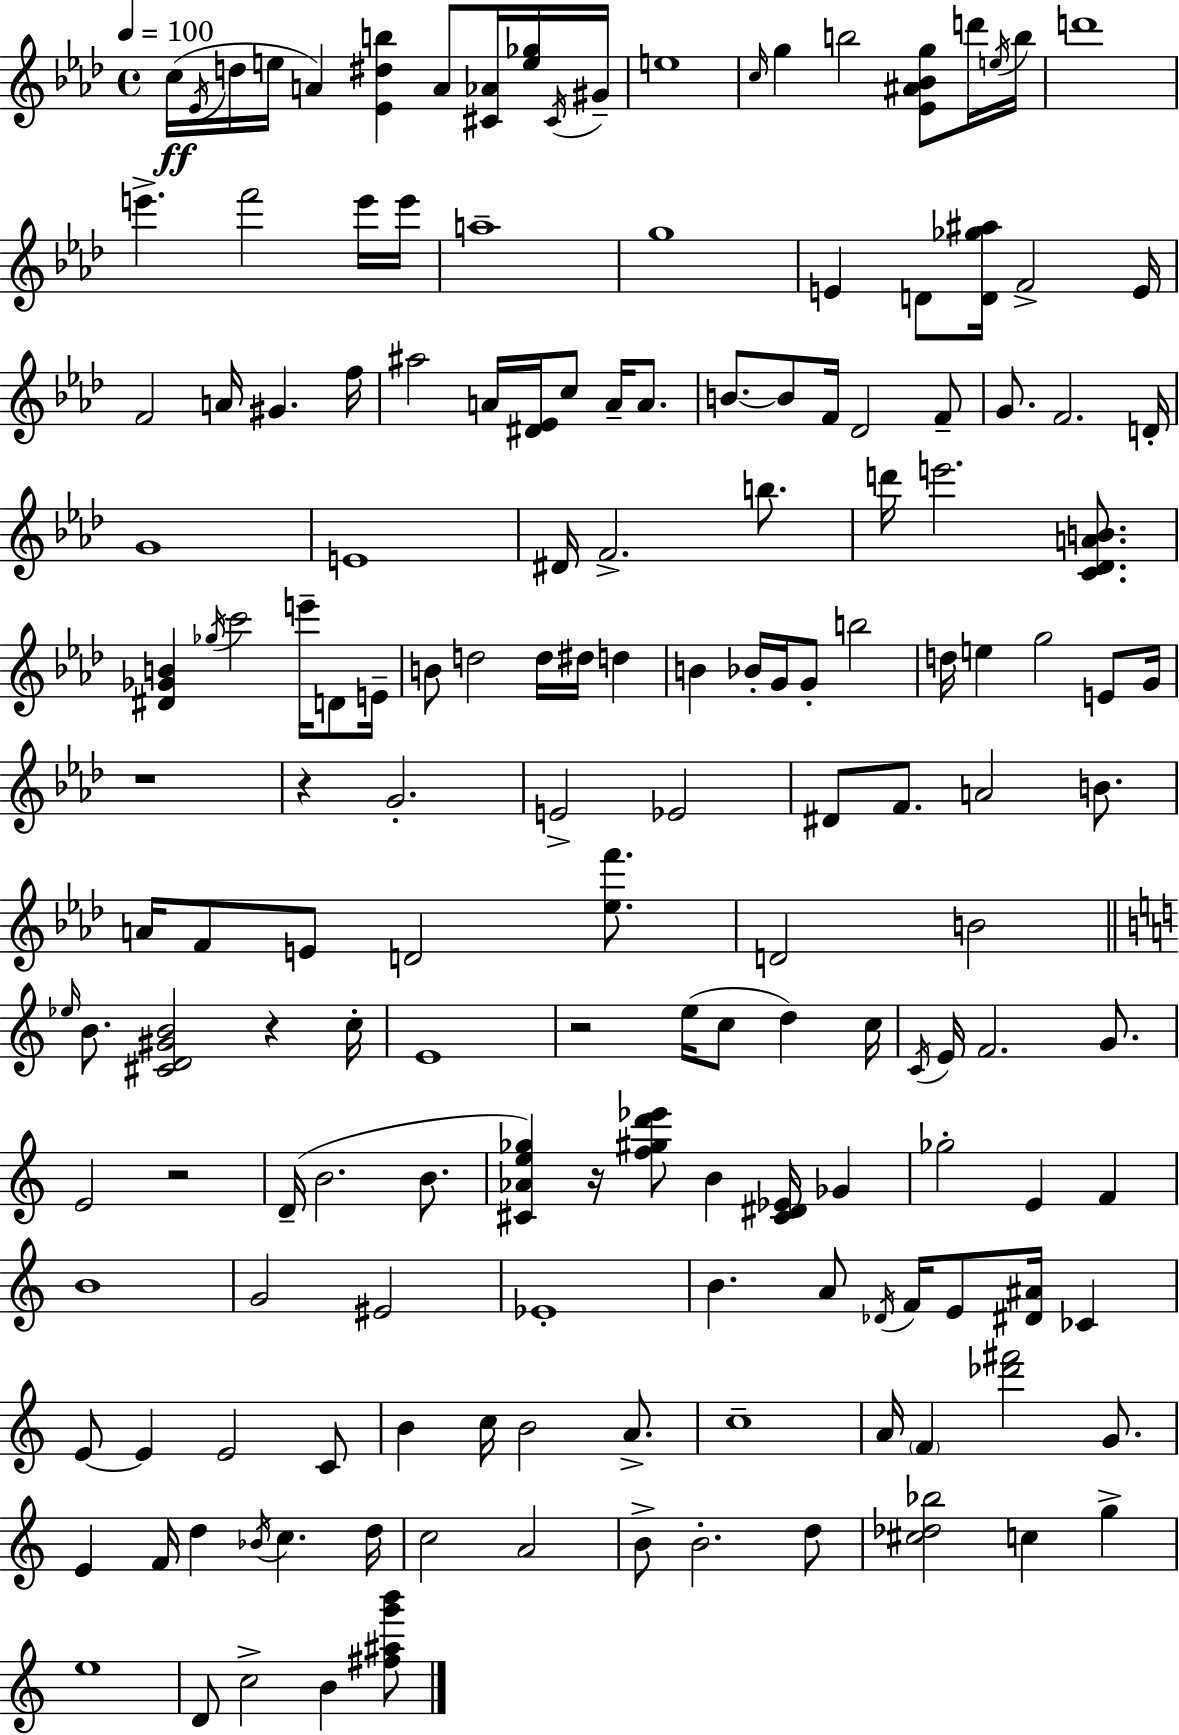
{
  \clef treble
  \time 4/4
  \defaultTimeSignature
  \key aes \major
  \tempo 4 = 100
  c''16(\ff \acciaccatura { ees'16 } d''16 e''16 a'4) <ees' dis'' b''>4 a'8 <cis' aes'>16 <e'' ges''>16 \acciaccatura { cis'16 } gis'16-- | e''1 | \grace { c''16 } g''4 b''2 <ees' ais' bes' g''>8 d'''16 \acciaccatura { e''16 } b''16 | d'''1 | \break e'''4.-> f'''2 e'''16 e'''16 | a''1-- | g''1 | e'4 d'8 <d' ges'' ais''>16 f'2-> e'16 | \break f'2 a'16 gis'4. f''16 | ais''2 a'16 <dis' ees'>16 c''8 a'16-- a'8. | b'8.~ b'8 f'16 des'2 f'8-- | g'8. f'2. d'16-. | \break g'1 | e'1 | dis'16 f'2.-> b''8. | d'''16 e'''2. <c' des' a' b'>8. | \break <dis' ges' b'>4 \acciaccatura { ges''16 } c'''2 e'''16-- d'8 e'16-- | b'8 d''2 d''16 dis''16 d''4 | b'4 bes'16-. g'16 g'8-. b''2 | d''16 e''4 g''2 e'8 g'16 | \break r1 | r4 g'2.-. | e'2-> ees'2 | dis'8 f'8. a'2 b'8. | \break a'16 f'8 e'8 d'2 <ees'' f'''>8. | d'2 b'2 | \bar "||" \break \key c \major \grace { ees''16 } b'8. <cis' d' gis' b'>2 r4 c''16-. | e'1 | r2 e''16( c''8 d''4) c''16 | \acciaccatura { c'16 } e'16 f'2. g'8. | \break e'2 r2 | d'16--( b'2. b'8. | <cis' aes' e'' ges''>4) r16 <f'' gis'' d''' ees'''>8 b'4 <cis' dis' ees'>16 ges'4 | ges''2-. e'4 f'4 | \break b'1 | g'2 eis'2 | ees'1-. | b'4. a'8 \acciaccatura { des'16 } f'16 e'8 <dis' ais'>16 ces'4 | \break e'8~ e'4 e'2 c'8 | b'4 c''16 b'2 a'8.-> | c''1-- | a'16 \parenthesize f'4 <des''' fis'''>2 g'8. | \break e'4 f'16 d''4 \acciaccatura { bes'16 } c''4. d''16 | c''2 a'2 | b'8-> b'2.-. d''8 | <cis'' des'' bes''>2 c''4 g''4-> | \break e''1 | d'8 c''2-> b'4 <fis'' ais'' g''' b'''>8 | \bar "|."
}